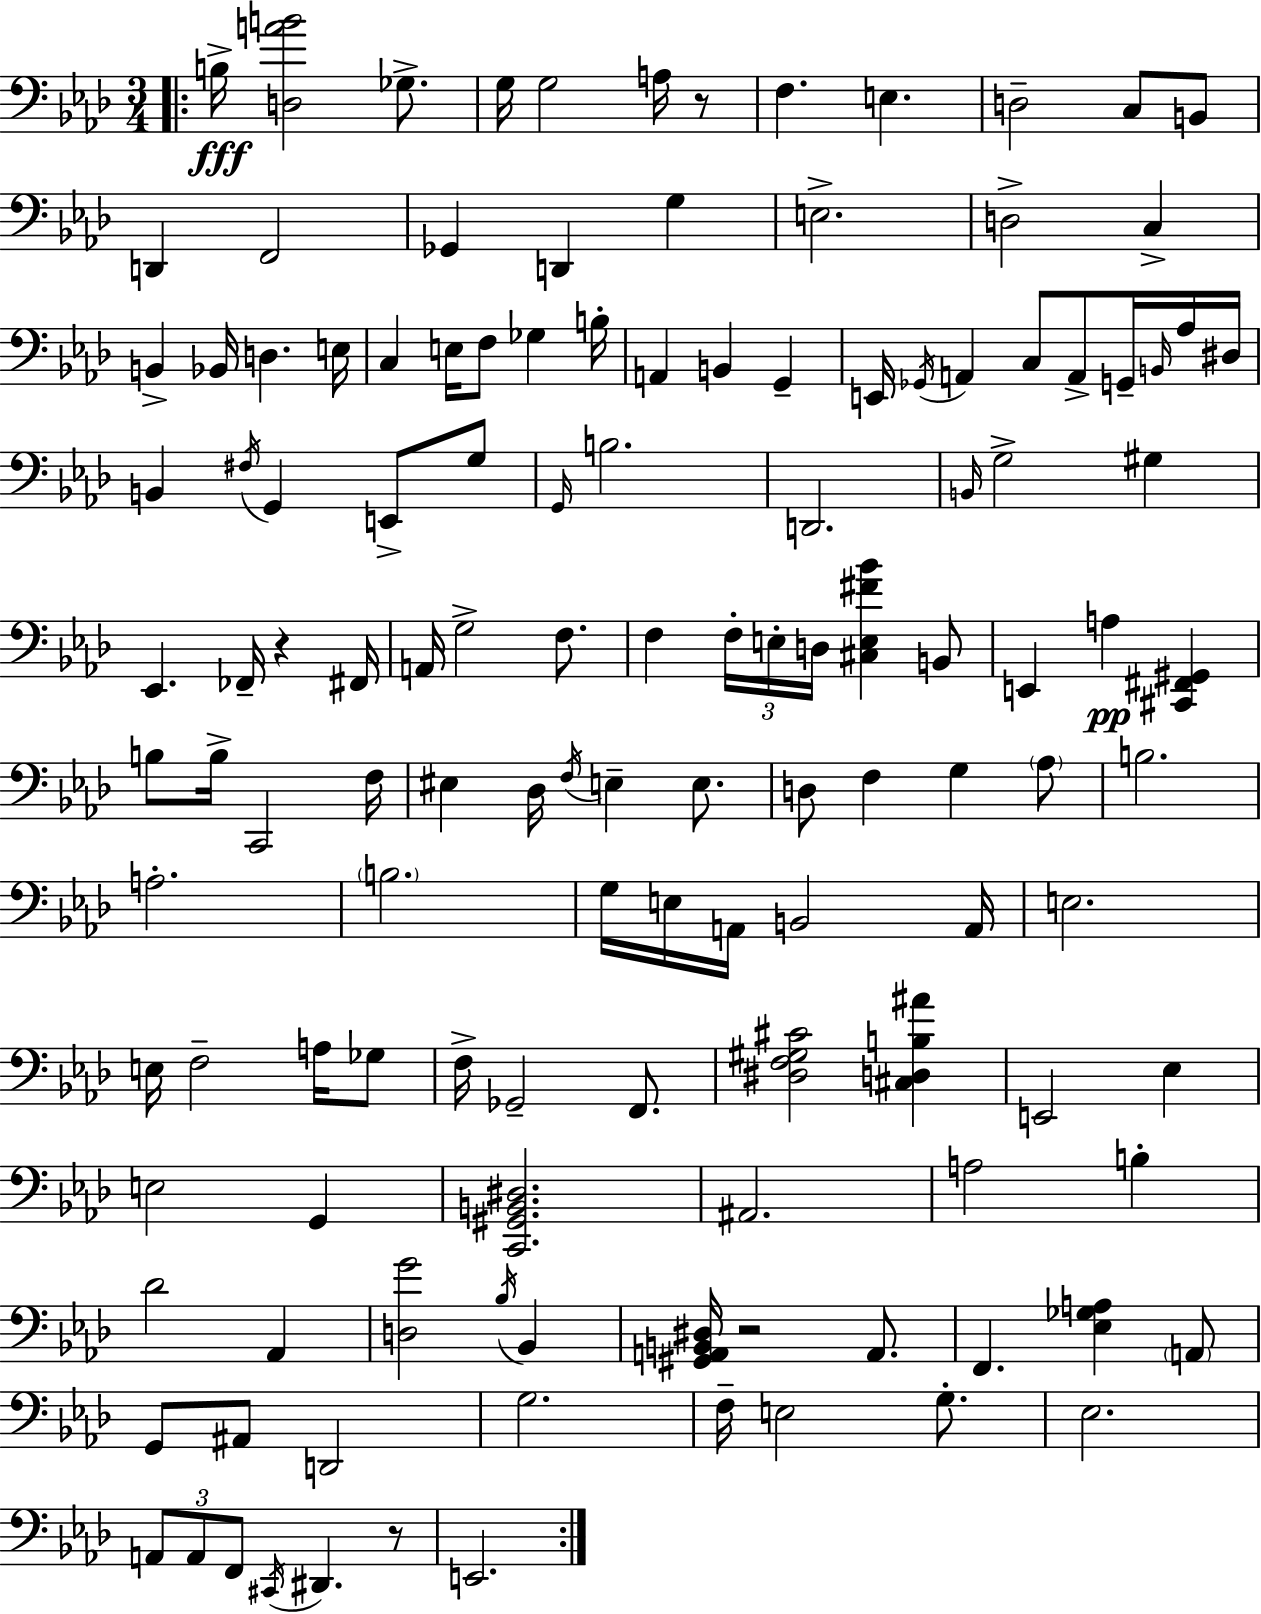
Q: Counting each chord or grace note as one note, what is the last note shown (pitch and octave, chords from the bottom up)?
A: E2